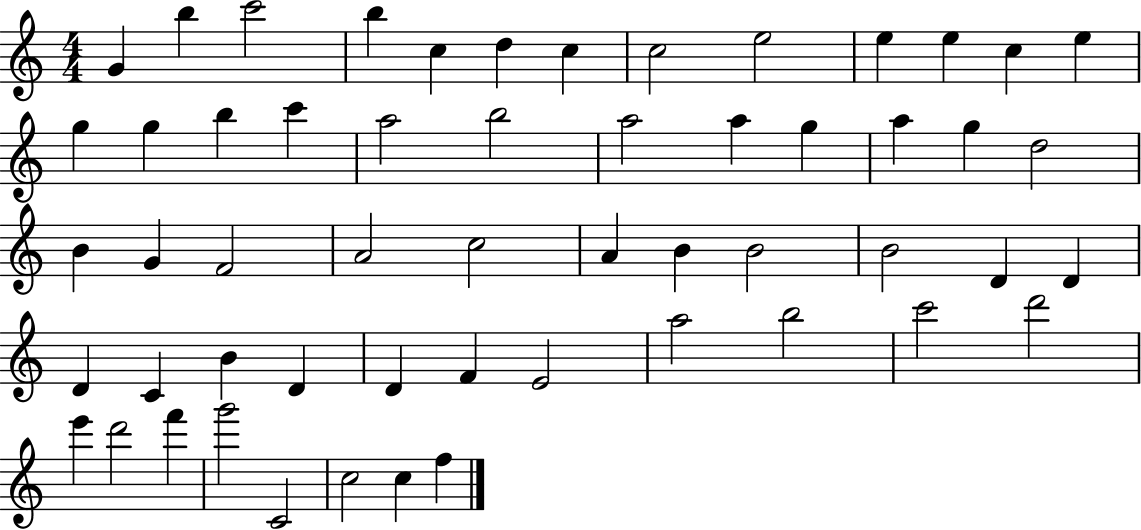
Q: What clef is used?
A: treble